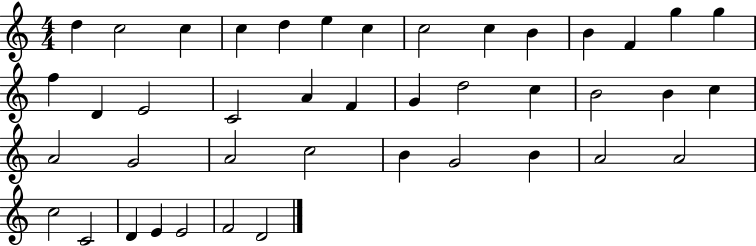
D5/q C5/h C5/q C5/q D5/q E5/q C5/q C5/h C5/q B4/q B4/q F4/q G5/q G5/q F5/q D4/q E4/h C4/h A4/q F4/q G4/q D5/h C5/q B4/h B4/q C5/q A4/h G4/h A4/h C5/h B4/q G4/h B4/q A4/h A4/h C5/h C4/h D4/q E4/q E4/h F4/h D4/h